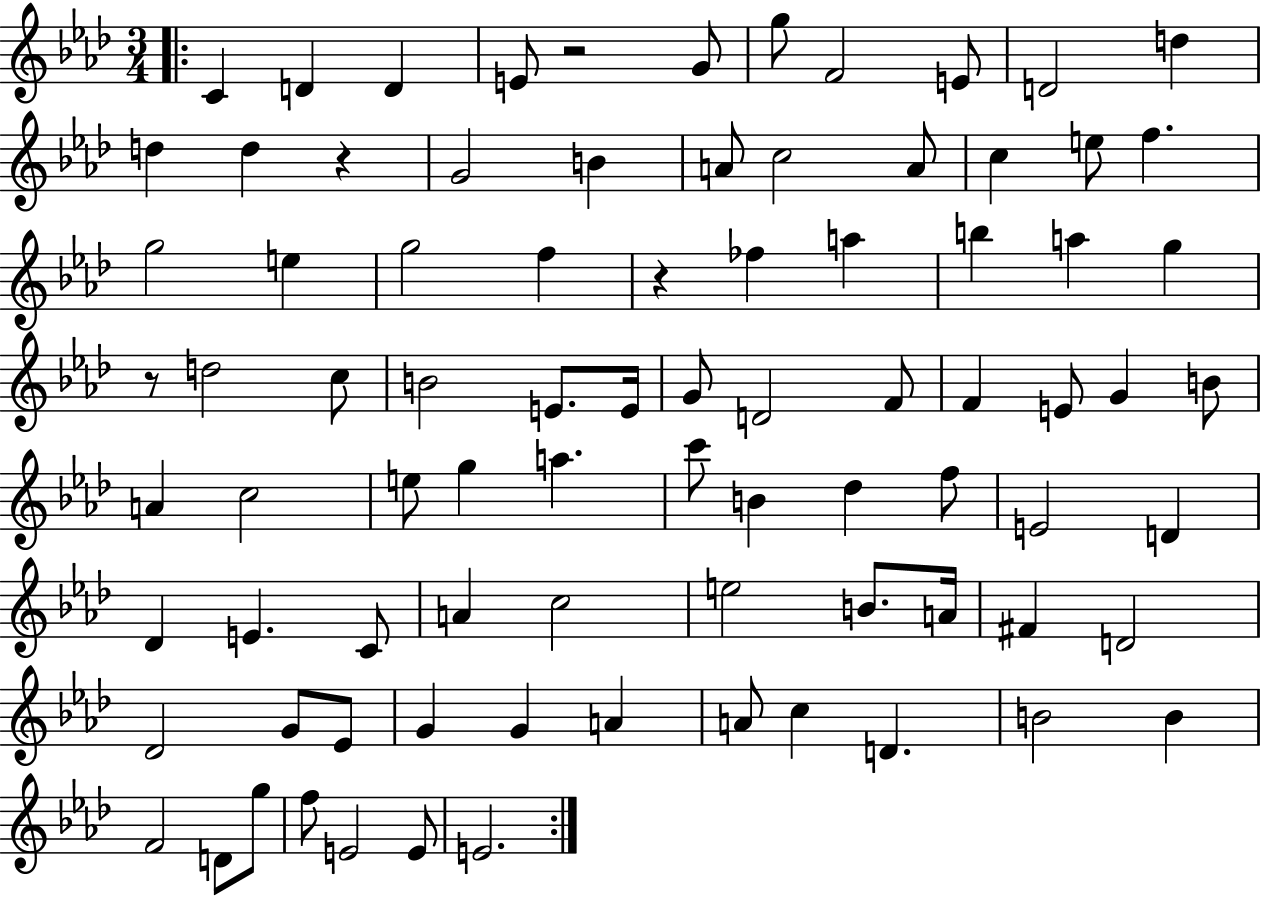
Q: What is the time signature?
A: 3/4